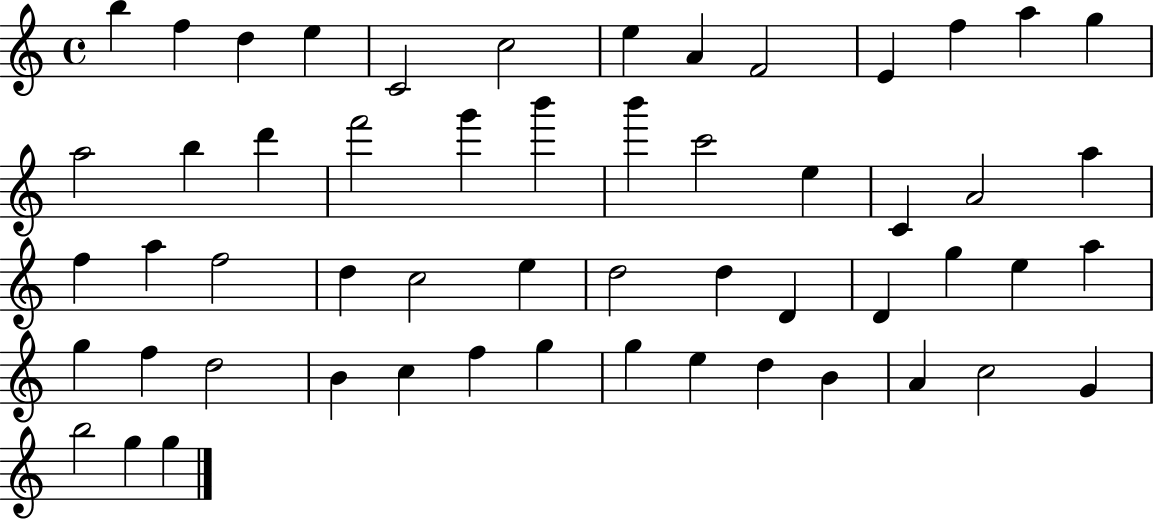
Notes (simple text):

B5/q F5/q D5/q E5/q C4/h C5/h E5/q A4/q F4/h E4/q F5/q A5/q G5/q A5/h B5/q D6/q F6/h G6/q B6/q B6/q C6/h E5/q C4/q A4/h A5/q F5/q A5/q F5/h D5/q C5/h E5/q D5/h D5/q D4/q D4/q G5/q E5/q A5/q G5/q F5/q D5/h B4/q C5/q F5/q G5/q G5/q E5/q D5/q B4/q A4/q C5/h G4/q B5/h G5/q G5/q